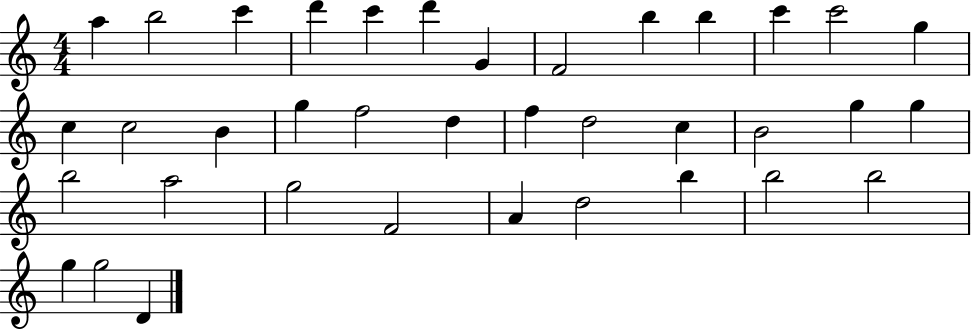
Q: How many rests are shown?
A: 0